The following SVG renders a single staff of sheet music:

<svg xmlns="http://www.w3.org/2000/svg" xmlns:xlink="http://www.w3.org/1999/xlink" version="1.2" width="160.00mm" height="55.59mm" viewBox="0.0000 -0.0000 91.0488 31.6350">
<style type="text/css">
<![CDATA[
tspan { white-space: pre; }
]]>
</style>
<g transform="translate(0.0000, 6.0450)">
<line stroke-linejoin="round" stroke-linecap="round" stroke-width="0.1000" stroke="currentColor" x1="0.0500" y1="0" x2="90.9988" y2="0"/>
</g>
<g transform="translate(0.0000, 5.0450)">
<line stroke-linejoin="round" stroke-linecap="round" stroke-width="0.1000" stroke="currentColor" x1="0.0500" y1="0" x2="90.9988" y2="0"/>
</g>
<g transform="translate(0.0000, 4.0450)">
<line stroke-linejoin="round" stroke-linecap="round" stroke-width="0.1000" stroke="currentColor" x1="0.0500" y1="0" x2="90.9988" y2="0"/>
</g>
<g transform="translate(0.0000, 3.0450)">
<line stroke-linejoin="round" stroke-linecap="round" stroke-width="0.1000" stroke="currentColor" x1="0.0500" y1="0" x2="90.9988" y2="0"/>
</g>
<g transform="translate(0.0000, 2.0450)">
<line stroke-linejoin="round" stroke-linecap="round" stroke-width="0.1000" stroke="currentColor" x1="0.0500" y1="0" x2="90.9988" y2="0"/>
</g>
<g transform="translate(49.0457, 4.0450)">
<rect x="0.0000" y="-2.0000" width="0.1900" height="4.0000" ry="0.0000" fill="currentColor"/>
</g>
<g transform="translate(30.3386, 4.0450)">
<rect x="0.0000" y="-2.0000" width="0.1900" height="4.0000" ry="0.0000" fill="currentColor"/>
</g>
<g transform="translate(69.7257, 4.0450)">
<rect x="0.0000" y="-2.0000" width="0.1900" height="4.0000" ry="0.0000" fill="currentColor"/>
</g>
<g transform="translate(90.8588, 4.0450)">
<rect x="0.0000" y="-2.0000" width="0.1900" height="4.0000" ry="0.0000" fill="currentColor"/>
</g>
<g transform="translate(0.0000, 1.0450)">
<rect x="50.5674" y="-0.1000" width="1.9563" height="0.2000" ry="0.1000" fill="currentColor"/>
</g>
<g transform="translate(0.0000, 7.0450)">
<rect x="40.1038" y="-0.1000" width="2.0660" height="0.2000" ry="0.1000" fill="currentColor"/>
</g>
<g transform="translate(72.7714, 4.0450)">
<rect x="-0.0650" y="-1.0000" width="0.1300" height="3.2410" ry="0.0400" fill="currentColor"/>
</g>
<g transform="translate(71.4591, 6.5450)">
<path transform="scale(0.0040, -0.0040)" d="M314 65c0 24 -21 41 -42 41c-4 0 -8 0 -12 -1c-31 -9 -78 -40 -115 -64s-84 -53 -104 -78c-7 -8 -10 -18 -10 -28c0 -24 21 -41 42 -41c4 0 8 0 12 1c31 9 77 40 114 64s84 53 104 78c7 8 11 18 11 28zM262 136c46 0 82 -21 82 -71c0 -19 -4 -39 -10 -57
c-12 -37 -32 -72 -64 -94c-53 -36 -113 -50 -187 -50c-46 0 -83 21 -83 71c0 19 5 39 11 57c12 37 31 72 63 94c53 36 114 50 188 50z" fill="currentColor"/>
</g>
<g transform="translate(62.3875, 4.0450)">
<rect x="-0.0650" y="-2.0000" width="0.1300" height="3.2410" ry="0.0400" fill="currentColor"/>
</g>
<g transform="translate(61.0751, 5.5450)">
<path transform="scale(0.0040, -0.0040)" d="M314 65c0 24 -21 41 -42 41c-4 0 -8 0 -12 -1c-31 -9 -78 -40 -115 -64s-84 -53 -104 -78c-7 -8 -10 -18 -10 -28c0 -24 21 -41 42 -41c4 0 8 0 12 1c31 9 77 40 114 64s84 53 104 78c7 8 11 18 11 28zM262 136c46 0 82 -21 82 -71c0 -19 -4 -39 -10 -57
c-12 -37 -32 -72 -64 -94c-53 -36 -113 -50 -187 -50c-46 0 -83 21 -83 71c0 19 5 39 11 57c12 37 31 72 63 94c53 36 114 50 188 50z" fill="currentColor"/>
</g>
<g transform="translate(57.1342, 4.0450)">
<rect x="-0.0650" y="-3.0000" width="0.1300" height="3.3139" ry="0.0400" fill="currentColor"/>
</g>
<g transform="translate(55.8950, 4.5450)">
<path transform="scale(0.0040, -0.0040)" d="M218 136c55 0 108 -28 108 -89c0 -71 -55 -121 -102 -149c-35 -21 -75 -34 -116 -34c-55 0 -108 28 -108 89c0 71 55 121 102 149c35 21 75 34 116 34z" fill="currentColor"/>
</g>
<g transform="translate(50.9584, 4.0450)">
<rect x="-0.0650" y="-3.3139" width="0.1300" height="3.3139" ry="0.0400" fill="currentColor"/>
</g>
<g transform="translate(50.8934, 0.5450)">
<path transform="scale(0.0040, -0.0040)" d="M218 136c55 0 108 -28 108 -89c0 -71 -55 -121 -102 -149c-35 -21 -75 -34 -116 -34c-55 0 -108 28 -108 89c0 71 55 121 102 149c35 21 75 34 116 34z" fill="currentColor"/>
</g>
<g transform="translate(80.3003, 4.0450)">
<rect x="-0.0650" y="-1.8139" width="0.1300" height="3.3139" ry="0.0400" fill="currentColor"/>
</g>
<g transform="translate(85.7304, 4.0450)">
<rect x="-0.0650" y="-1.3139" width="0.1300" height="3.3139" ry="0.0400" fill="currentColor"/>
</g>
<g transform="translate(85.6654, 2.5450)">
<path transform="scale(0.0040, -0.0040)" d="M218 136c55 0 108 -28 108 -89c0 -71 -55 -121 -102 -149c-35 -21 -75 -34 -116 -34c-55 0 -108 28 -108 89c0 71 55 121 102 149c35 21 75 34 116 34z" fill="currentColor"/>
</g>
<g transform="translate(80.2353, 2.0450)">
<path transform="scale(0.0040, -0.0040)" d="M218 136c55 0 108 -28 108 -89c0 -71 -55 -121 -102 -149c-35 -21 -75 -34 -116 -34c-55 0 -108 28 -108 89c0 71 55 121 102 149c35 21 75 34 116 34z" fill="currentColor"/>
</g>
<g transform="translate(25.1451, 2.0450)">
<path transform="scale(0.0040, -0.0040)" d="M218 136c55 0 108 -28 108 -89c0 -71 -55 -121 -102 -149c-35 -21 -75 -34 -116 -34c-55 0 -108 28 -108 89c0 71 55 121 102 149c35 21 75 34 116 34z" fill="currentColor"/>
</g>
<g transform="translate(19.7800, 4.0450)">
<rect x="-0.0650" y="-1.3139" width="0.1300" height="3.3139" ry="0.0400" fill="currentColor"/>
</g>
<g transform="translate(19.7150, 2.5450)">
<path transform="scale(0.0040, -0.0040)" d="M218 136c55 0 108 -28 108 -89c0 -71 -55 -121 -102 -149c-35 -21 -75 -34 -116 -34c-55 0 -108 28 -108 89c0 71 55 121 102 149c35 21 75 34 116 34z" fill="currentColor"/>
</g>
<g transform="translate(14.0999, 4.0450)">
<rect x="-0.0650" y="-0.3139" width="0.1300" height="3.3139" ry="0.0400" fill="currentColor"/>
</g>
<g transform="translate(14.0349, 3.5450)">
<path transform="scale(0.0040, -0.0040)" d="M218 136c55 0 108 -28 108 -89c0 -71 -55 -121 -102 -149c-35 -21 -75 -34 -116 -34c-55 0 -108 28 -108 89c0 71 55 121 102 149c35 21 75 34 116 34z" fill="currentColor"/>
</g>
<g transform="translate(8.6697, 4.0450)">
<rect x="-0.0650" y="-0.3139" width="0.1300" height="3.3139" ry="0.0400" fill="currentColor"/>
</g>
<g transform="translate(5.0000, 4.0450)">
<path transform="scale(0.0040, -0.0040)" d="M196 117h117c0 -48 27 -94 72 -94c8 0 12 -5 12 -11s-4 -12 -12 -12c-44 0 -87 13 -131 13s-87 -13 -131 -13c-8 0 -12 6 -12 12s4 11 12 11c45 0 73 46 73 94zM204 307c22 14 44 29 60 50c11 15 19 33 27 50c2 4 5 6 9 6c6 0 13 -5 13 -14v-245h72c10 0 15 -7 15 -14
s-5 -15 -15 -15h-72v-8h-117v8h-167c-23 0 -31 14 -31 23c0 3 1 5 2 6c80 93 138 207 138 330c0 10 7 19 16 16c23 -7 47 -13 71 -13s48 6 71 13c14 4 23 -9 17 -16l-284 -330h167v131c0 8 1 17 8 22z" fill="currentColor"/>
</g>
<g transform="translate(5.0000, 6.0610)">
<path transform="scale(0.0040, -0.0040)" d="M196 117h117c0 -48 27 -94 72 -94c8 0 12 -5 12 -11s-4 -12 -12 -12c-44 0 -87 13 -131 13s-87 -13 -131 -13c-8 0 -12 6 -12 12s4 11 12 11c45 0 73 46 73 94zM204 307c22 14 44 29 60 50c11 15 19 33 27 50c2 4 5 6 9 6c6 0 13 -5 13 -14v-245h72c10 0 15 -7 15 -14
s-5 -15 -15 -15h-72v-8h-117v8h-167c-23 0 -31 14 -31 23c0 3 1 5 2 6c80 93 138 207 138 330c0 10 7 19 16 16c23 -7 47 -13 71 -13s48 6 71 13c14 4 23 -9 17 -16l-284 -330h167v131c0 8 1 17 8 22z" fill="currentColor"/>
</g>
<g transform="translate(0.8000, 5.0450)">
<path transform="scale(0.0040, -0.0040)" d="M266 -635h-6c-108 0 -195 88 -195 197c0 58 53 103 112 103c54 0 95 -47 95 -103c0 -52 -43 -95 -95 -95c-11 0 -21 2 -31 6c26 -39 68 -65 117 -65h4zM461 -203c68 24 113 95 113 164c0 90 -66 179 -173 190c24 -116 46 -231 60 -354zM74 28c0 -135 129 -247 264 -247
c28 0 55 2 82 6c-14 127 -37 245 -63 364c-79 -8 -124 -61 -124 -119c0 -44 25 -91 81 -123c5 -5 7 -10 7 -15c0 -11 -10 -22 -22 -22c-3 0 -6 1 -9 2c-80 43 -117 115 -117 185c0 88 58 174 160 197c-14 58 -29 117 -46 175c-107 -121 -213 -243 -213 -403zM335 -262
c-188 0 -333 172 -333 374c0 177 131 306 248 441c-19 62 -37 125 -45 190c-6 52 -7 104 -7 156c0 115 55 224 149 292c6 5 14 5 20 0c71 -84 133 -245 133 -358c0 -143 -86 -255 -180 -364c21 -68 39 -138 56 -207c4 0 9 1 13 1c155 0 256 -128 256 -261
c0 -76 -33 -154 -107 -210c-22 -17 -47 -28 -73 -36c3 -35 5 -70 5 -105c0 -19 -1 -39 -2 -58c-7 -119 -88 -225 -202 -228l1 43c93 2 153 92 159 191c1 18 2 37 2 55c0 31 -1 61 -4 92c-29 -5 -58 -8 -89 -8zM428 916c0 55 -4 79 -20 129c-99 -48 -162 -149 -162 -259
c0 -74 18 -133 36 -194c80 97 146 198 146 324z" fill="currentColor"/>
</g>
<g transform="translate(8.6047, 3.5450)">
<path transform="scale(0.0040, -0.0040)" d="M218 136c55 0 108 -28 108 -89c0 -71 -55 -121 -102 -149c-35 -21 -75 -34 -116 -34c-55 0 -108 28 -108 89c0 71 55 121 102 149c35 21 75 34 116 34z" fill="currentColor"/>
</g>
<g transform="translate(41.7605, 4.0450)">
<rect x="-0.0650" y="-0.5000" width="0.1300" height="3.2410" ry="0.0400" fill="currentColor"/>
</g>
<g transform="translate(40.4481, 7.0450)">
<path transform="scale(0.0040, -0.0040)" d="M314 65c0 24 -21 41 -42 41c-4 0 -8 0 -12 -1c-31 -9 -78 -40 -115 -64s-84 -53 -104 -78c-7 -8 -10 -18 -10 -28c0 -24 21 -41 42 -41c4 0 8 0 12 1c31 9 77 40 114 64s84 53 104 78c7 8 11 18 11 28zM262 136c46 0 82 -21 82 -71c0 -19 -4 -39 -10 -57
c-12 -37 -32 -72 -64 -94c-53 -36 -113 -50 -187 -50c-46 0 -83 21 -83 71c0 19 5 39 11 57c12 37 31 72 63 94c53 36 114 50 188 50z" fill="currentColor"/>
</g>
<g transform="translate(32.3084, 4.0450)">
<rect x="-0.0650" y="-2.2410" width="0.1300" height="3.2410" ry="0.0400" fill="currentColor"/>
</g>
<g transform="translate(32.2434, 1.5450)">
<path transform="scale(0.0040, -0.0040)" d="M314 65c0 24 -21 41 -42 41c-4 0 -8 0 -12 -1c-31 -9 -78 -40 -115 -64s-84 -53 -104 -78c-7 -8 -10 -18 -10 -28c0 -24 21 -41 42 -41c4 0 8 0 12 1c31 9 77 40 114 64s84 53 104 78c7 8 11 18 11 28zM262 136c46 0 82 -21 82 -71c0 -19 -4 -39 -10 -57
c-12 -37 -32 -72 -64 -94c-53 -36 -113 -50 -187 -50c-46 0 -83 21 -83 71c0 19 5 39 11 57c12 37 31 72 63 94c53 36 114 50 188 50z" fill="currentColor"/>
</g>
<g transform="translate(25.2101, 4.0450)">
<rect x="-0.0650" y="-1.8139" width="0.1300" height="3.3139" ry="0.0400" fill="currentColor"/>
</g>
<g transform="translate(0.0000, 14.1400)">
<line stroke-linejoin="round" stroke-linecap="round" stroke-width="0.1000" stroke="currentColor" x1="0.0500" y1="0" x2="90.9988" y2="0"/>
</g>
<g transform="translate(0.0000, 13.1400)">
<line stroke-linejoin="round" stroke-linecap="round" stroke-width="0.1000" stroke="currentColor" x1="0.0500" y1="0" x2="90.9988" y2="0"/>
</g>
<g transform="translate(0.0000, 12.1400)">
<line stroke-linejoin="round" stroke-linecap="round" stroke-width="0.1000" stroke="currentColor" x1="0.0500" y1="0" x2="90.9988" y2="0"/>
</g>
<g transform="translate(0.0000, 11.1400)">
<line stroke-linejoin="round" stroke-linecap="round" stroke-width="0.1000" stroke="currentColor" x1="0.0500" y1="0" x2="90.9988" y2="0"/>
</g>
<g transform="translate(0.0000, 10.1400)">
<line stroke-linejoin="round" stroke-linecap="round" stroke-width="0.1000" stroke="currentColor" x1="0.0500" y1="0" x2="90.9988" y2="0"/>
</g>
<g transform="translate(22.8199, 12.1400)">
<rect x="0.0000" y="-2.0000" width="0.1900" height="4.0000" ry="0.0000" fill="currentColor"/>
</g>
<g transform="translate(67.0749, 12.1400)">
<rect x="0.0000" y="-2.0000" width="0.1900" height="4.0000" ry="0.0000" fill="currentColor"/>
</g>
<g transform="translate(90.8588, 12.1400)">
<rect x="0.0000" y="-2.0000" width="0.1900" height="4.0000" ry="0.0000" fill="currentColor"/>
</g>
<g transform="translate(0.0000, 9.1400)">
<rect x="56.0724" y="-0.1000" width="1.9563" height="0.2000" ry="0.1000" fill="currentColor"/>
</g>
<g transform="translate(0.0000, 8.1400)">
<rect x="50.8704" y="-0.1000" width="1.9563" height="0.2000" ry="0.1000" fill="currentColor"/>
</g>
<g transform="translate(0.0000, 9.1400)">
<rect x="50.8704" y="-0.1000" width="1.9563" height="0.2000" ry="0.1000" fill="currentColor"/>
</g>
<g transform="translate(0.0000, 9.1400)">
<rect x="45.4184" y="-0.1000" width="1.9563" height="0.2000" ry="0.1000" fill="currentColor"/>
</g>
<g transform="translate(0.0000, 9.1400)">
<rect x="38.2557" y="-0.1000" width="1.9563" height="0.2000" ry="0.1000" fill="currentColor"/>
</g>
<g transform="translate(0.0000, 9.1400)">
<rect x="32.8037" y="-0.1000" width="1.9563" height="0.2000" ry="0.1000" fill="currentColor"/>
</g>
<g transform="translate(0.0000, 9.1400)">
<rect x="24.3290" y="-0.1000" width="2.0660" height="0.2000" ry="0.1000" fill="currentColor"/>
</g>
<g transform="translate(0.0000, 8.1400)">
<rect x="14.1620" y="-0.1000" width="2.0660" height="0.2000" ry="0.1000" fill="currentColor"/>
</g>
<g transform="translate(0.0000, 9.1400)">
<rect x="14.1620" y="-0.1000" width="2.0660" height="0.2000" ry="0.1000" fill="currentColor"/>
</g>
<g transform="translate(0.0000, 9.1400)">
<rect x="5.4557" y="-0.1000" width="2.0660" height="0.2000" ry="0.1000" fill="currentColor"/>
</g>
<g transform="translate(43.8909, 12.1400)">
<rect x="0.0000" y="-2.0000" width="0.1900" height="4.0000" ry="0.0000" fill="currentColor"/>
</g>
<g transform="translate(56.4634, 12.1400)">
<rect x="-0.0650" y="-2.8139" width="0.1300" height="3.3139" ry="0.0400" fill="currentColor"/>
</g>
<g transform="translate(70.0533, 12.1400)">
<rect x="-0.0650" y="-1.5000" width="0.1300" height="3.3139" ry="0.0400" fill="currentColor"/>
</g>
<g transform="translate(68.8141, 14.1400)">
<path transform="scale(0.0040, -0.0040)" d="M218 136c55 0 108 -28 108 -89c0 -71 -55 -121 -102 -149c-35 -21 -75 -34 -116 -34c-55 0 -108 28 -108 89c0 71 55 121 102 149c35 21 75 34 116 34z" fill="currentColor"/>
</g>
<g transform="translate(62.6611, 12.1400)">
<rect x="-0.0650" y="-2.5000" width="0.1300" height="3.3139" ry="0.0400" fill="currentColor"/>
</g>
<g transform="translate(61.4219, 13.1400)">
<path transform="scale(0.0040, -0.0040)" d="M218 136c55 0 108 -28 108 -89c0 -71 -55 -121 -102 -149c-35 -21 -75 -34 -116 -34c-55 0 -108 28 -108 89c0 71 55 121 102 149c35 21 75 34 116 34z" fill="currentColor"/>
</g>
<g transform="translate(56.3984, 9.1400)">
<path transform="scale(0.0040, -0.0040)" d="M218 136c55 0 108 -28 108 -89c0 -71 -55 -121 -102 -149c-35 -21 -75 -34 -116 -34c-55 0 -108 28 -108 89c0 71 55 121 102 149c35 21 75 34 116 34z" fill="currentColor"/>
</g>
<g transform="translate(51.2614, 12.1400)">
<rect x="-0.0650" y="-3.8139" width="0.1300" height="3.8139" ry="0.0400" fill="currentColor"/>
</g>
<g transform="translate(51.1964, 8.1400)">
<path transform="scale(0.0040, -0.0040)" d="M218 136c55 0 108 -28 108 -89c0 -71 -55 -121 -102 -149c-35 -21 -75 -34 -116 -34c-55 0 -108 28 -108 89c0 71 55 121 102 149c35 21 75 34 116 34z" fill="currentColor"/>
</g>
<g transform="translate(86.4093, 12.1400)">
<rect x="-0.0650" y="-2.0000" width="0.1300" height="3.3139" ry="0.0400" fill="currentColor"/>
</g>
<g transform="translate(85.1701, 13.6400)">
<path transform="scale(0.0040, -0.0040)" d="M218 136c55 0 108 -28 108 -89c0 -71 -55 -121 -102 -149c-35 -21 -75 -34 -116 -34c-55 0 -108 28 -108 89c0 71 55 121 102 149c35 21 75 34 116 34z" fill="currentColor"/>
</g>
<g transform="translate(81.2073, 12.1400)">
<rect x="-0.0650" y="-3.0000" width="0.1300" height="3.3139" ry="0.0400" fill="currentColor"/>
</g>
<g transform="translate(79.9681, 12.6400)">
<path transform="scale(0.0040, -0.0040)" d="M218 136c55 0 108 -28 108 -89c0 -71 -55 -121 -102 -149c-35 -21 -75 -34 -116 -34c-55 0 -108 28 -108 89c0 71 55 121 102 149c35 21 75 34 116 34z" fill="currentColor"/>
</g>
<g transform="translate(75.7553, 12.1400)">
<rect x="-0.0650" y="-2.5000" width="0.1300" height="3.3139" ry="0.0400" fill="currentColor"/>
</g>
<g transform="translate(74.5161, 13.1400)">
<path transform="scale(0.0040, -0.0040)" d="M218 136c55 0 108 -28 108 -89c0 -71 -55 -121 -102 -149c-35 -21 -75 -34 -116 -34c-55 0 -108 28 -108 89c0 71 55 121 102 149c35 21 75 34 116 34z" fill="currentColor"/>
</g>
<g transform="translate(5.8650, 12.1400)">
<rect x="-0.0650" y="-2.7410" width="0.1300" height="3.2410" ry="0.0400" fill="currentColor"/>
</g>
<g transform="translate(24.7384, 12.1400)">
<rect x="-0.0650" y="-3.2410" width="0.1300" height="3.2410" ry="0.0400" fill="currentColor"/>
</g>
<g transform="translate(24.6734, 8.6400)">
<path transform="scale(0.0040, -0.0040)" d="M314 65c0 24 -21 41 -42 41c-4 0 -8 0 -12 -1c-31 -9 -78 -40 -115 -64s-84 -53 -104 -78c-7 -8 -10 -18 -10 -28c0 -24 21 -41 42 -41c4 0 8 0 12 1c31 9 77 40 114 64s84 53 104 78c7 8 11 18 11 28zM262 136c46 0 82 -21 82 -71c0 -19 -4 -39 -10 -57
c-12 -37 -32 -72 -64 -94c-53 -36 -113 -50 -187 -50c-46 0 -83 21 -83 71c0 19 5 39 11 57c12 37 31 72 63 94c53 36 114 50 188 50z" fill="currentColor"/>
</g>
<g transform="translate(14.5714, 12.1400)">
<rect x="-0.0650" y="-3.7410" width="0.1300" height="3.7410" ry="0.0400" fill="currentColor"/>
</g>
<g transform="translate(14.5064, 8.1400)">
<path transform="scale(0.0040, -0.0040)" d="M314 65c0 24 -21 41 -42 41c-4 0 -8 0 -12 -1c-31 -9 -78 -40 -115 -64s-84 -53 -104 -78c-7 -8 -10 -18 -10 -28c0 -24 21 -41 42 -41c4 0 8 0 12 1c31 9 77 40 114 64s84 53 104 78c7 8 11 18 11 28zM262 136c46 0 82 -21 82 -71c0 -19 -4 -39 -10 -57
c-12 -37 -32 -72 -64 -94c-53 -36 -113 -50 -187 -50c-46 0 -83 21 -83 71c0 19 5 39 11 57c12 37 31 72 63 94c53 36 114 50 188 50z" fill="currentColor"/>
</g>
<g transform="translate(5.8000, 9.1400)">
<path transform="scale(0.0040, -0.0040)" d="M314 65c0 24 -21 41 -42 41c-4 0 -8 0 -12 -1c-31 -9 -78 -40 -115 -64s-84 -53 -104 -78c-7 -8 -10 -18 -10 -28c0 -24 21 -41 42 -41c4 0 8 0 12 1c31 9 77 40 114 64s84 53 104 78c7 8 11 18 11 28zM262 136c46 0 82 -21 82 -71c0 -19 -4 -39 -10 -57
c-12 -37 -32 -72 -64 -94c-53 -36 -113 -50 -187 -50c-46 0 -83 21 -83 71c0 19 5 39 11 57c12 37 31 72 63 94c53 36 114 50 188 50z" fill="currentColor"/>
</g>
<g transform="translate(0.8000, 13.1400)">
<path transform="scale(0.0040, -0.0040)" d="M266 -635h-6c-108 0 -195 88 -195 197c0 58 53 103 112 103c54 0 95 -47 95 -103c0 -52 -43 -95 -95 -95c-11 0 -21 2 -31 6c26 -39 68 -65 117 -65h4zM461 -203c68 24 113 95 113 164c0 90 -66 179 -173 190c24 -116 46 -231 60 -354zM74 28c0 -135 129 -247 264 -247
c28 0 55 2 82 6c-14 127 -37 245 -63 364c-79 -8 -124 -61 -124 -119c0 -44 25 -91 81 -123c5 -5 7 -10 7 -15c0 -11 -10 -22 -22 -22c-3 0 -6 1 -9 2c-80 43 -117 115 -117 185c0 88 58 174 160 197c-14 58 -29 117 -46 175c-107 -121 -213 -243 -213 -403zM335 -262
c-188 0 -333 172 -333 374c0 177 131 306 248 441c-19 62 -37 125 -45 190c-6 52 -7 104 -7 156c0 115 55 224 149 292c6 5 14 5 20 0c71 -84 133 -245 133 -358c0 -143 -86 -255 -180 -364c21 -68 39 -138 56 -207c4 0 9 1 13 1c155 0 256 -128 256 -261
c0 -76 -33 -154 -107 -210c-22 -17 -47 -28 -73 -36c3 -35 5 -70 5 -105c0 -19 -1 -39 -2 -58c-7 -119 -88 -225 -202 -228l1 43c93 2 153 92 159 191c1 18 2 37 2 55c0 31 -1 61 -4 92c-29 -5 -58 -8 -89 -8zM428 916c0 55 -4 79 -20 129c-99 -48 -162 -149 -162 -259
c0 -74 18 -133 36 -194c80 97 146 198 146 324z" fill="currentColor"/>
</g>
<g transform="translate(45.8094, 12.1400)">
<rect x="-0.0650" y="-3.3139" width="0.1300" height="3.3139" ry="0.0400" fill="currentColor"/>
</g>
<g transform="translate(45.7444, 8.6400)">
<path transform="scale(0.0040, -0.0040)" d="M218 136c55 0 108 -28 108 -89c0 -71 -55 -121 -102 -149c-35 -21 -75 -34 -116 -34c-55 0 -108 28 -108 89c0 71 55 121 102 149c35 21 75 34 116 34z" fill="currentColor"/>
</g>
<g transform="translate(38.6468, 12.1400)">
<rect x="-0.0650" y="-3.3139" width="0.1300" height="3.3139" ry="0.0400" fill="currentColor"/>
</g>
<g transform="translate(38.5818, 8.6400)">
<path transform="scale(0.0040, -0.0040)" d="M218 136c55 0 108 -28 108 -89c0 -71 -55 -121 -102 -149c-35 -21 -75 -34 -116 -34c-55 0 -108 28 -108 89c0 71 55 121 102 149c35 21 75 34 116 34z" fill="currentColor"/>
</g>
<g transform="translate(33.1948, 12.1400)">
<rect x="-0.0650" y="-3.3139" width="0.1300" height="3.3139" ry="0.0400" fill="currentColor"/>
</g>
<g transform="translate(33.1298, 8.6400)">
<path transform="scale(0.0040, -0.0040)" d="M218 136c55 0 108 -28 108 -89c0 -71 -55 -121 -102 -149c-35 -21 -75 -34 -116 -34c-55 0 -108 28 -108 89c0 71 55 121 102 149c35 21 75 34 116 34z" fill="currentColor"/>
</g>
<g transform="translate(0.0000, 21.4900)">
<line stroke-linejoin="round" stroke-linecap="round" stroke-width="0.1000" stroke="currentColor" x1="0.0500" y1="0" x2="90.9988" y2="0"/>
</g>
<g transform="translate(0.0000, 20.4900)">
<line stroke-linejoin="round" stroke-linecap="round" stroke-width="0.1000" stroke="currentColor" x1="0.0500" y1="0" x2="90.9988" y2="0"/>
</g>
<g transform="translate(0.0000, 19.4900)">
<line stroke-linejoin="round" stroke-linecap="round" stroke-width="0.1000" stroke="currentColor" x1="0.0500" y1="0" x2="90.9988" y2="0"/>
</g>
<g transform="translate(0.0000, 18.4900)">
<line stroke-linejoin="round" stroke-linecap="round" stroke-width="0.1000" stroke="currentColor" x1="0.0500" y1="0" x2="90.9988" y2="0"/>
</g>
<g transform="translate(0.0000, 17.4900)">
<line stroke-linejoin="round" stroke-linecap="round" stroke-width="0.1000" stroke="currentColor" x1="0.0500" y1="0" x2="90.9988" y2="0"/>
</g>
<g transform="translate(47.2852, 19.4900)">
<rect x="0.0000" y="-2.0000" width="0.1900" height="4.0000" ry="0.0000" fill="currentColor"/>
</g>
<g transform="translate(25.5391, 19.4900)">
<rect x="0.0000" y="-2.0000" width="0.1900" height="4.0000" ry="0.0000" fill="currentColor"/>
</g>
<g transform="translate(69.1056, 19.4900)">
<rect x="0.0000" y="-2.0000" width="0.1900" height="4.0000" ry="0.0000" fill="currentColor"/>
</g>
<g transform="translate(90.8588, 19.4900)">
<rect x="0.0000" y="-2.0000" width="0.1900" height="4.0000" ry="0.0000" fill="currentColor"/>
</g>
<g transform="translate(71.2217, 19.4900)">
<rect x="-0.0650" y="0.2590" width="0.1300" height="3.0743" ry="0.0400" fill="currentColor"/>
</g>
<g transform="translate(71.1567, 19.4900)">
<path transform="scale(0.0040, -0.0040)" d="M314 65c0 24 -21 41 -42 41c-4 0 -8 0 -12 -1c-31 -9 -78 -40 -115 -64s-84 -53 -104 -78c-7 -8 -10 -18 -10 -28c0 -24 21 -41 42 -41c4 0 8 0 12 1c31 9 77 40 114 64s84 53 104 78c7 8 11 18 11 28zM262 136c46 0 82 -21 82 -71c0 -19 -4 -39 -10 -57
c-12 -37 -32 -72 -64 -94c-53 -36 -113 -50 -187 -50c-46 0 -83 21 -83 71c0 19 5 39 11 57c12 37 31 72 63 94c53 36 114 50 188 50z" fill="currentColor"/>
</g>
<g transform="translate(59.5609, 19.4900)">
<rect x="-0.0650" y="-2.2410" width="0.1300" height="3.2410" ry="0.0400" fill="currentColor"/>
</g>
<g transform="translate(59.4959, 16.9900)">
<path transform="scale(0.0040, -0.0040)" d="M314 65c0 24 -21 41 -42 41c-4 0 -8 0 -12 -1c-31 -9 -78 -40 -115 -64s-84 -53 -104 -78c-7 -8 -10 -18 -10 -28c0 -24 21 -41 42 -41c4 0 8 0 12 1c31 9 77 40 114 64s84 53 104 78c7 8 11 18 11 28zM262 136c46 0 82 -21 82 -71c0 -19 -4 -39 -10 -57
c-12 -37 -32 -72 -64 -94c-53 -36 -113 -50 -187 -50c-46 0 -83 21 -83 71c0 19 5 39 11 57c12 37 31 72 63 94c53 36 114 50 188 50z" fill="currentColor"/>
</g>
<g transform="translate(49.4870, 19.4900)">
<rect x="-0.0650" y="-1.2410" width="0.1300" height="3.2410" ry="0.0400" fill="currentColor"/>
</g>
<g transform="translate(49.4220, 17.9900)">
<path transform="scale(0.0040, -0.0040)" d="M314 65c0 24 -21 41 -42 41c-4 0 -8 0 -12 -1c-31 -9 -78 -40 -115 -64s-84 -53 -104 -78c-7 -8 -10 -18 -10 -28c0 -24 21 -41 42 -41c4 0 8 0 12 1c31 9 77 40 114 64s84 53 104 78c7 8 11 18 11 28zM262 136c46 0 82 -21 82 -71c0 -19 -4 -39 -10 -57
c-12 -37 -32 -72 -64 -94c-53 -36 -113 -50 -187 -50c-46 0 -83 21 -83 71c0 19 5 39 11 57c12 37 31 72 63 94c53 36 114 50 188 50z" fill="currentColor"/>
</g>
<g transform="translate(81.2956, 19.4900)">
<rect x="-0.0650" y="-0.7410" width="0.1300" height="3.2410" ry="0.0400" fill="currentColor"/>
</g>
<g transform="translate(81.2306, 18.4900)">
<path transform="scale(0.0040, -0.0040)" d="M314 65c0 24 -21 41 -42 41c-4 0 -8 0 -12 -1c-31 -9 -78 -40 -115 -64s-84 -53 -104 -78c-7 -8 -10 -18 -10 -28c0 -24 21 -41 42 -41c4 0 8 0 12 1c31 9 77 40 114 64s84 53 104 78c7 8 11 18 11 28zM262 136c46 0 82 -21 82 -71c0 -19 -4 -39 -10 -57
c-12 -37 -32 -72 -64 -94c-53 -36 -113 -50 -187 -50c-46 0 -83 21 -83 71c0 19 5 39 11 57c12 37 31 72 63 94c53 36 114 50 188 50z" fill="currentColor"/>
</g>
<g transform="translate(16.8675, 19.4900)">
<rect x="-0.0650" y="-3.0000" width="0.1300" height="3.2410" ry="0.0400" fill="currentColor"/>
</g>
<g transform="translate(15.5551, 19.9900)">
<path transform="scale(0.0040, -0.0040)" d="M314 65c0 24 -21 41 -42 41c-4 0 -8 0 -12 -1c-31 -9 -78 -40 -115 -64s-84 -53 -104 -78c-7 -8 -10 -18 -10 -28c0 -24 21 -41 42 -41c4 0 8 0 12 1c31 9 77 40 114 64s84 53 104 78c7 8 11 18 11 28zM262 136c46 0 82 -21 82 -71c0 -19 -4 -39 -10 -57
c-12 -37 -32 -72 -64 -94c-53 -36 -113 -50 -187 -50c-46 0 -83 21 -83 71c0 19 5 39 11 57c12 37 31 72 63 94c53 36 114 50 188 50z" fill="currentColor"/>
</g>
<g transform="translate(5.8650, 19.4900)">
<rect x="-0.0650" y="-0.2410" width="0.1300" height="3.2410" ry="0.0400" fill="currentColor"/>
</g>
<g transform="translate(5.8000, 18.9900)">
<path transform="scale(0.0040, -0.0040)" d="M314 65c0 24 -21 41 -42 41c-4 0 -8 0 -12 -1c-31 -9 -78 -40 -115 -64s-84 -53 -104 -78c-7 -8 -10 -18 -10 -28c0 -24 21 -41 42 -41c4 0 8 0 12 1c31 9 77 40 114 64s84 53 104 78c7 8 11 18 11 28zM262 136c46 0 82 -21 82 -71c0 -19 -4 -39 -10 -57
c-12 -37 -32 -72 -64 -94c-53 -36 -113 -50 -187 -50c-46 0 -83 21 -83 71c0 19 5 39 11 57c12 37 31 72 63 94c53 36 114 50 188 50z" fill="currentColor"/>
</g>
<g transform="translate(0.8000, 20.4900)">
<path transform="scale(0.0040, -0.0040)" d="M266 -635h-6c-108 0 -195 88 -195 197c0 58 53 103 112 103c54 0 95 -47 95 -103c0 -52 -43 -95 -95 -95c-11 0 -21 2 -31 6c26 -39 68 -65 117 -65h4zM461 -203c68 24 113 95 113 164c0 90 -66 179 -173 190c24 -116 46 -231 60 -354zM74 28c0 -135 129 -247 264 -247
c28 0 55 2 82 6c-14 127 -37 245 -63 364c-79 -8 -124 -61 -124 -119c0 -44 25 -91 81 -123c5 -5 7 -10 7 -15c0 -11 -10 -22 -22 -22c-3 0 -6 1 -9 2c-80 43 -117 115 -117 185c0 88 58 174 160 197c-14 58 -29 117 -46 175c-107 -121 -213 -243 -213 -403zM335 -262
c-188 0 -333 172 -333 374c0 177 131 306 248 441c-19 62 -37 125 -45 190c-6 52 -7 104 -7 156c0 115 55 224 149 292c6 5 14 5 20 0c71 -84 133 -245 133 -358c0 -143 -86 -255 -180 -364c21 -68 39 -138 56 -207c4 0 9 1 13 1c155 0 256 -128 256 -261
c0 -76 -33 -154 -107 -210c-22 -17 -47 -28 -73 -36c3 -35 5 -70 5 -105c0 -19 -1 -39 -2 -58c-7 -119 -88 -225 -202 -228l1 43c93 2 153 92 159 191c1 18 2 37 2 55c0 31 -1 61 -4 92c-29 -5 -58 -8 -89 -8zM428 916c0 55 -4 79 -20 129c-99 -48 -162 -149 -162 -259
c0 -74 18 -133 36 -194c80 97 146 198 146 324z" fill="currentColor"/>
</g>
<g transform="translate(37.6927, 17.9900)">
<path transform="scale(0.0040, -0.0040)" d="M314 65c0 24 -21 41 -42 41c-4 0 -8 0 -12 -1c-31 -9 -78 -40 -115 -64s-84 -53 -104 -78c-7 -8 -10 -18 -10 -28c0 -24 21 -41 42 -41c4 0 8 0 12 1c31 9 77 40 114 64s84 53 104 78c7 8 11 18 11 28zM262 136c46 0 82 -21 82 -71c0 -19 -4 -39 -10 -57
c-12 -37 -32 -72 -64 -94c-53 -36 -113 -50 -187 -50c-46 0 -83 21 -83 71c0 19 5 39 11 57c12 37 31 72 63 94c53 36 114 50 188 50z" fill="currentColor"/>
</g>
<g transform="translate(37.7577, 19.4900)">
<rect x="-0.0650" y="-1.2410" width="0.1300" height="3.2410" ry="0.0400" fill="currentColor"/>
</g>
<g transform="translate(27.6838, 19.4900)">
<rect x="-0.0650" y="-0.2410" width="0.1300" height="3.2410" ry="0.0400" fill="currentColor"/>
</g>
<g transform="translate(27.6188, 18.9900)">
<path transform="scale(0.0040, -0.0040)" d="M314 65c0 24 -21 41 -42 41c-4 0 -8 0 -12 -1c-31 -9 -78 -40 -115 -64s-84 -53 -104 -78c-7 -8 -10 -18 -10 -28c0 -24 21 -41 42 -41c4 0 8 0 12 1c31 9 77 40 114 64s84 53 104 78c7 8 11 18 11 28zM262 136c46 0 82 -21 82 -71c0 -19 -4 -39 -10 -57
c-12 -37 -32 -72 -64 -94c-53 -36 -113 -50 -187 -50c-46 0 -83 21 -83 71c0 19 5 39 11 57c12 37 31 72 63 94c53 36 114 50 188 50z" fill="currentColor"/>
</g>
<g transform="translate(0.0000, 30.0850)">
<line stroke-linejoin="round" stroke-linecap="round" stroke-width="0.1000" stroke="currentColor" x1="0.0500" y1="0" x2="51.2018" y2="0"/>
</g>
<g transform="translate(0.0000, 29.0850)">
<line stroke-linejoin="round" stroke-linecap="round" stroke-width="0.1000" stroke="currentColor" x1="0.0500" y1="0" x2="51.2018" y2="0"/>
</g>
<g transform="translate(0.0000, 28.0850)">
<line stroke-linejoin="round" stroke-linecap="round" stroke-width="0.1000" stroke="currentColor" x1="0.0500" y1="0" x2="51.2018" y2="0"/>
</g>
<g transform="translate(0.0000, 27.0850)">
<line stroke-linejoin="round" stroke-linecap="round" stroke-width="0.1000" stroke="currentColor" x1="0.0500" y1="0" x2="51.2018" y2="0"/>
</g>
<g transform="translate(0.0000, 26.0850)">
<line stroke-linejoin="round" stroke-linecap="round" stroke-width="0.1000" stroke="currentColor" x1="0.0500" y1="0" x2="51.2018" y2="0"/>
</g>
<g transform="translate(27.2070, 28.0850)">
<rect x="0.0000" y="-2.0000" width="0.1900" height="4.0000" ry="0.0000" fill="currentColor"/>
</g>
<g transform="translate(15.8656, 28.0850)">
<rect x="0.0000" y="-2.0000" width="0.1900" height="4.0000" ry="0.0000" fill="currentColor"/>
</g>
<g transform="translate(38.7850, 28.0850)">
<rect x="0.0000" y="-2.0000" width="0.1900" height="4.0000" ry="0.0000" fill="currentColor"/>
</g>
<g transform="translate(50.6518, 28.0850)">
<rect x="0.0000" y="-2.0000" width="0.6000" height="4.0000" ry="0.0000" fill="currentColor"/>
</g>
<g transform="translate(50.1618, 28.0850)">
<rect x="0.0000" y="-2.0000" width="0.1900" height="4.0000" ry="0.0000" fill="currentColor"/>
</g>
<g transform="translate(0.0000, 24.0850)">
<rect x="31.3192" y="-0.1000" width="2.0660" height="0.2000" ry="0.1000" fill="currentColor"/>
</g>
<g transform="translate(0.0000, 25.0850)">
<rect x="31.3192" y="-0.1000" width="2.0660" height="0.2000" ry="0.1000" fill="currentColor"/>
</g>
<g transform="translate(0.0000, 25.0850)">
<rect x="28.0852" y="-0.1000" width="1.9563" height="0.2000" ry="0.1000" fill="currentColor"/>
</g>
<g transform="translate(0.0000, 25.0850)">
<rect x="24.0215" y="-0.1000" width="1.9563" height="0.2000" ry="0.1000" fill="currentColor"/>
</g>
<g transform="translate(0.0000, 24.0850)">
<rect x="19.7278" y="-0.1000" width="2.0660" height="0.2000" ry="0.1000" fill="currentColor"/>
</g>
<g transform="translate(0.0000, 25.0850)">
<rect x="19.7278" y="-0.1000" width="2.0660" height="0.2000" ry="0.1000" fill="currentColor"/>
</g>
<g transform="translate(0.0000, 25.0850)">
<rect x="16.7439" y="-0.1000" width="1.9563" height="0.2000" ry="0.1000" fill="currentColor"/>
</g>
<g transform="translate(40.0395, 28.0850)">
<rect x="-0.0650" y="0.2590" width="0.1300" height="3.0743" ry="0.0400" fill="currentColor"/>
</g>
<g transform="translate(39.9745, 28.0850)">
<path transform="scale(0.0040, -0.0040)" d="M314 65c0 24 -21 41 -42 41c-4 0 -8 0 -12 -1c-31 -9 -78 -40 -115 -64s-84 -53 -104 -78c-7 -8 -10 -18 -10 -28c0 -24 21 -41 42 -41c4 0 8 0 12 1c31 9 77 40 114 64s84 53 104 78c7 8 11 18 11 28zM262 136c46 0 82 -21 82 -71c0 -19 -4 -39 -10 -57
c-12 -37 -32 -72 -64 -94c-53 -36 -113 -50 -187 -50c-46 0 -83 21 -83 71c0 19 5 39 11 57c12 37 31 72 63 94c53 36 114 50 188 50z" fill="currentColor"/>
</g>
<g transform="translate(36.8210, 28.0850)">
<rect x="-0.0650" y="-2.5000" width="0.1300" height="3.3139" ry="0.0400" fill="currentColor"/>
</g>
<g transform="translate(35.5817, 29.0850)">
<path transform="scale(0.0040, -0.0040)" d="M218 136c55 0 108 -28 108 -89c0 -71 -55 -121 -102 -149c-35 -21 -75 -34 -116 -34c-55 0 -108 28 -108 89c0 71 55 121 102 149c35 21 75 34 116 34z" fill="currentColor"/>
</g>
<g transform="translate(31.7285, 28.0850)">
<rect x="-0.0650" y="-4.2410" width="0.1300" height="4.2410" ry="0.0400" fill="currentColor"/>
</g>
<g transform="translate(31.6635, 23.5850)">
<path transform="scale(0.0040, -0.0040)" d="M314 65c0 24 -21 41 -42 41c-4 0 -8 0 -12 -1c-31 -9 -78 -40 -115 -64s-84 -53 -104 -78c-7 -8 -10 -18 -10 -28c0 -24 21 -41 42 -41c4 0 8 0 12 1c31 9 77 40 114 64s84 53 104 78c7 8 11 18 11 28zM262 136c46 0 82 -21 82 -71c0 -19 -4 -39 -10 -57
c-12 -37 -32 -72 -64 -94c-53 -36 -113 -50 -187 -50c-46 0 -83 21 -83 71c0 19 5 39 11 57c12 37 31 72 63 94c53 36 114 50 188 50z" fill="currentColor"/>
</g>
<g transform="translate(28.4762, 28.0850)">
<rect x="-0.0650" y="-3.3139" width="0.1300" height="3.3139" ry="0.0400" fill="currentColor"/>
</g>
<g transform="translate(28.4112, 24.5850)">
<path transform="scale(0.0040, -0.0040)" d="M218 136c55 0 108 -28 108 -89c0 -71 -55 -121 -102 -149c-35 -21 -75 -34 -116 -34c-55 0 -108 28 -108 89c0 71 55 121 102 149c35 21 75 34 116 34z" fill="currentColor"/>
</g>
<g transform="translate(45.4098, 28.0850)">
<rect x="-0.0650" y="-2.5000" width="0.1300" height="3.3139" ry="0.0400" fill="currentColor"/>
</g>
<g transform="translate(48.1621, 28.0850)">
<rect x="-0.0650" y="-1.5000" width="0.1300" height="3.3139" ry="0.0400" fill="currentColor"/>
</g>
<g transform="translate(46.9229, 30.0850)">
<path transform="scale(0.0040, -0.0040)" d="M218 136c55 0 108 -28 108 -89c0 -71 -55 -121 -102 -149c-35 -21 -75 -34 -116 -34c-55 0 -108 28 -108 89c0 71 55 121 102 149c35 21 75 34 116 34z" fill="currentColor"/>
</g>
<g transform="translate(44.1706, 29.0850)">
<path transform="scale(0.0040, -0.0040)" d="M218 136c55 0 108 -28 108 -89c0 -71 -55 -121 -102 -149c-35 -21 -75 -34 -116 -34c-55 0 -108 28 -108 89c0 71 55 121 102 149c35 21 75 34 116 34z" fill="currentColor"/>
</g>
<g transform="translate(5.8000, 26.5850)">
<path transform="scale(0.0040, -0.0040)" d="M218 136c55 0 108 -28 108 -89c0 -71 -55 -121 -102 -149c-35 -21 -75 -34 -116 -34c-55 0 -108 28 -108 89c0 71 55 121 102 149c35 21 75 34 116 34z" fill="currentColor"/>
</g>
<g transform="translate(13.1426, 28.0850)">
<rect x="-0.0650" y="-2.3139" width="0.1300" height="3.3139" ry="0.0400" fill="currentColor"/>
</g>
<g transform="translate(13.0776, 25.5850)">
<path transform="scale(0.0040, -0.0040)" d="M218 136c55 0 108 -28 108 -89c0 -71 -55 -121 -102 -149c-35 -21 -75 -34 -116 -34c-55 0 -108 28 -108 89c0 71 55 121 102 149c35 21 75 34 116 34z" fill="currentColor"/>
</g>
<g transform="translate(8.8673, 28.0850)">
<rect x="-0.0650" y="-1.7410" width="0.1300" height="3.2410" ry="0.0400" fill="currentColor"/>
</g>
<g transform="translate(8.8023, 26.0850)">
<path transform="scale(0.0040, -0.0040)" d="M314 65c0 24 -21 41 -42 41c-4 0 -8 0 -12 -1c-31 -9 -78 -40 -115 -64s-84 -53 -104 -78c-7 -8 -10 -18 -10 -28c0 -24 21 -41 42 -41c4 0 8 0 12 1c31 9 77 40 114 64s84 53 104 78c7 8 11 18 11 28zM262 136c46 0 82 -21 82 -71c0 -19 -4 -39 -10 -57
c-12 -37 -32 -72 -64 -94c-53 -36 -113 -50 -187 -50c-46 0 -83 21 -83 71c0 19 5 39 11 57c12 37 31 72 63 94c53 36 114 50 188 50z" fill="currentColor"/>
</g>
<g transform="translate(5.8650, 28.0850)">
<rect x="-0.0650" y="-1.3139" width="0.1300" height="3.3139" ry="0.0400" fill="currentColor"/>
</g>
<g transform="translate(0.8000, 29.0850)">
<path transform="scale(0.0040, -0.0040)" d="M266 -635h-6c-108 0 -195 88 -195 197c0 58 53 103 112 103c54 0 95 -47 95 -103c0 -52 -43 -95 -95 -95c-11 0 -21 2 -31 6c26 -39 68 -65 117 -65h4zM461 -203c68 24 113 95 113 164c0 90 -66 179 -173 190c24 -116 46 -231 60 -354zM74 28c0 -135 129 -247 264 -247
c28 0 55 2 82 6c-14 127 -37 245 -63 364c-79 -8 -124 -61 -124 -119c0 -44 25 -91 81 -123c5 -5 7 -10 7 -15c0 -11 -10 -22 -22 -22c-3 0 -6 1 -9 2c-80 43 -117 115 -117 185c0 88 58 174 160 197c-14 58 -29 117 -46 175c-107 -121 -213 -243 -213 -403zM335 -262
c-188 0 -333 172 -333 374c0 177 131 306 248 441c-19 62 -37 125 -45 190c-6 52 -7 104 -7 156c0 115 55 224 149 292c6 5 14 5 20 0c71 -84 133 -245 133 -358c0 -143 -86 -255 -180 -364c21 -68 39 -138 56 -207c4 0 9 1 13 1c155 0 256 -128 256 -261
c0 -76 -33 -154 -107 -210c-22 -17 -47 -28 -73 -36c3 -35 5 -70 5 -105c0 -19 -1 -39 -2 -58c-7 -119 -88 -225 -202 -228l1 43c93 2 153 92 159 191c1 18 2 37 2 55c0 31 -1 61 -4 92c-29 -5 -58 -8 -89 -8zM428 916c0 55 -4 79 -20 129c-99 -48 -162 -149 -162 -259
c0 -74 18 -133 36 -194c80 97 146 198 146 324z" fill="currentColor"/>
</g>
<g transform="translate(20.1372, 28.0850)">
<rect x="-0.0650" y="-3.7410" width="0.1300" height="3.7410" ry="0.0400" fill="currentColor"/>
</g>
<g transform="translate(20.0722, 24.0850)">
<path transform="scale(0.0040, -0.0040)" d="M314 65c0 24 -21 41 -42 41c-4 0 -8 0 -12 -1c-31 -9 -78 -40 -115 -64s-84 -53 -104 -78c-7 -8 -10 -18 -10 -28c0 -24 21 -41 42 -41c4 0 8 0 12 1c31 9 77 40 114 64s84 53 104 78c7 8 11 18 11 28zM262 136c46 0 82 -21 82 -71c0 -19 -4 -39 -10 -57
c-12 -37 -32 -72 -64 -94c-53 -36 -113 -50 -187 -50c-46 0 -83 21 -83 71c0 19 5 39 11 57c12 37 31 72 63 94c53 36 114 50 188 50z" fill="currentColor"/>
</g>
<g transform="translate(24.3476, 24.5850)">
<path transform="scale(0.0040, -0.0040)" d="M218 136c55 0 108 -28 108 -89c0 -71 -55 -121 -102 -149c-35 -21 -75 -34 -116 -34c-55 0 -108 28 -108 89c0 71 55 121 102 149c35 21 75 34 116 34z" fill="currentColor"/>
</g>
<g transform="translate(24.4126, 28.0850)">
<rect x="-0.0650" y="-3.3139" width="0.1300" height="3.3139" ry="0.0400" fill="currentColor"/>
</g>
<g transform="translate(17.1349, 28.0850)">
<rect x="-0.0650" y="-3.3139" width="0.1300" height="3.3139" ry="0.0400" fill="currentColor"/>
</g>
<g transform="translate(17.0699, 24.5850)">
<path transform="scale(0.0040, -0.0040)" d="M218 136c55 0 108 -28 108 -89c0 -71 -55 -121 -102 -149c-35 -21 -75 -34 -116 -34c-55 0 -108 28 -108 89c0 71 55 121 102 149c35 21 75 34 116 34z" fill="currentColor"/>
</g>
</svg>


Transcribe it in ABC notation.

X:1
T:
M:4/4
L:1/8
K:C
c2 c2 e2 f2 | g4 C4 | b2 A2 F4 | D4 f2 e2 |
a4 c'4 | b4 b2 b2 | b2 c'2 a2 G2 | E2 G2 A2 F2 |
c4 A4 | c4 e4 | e4 g4 | B4 d4 |
e2 f4 g2 | b2 c'4 b2 | b2 d'4 G2 | B4 G2 E2 |]